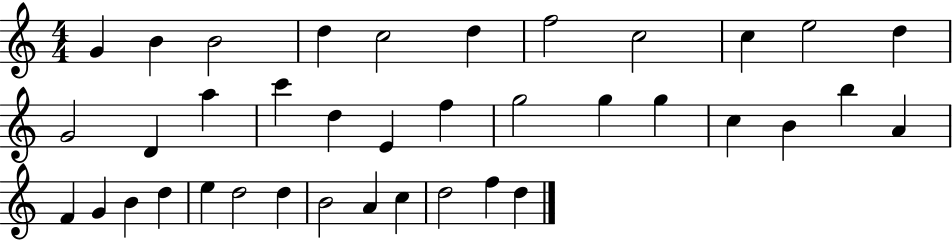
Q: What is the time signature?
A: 4/4